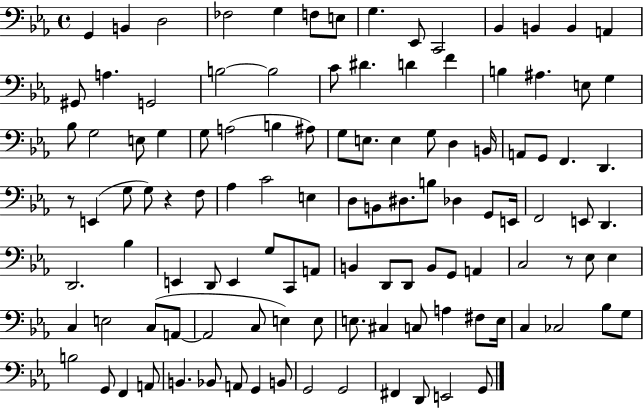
{
  \clef bass
  \time 4/4
  \defaultTimeSignature
  \key ees \major
  g,4 b,4 d2 | fes2 g4 f8 e8 | g4. ees,8 c,2 | bes,4 b,4 b,4 a,4 | \break gis,8 a4. g,2 | b2~ b2 | c'8 dis'4. d'4 f'4 | b4 ais4. e8 g4 | \break bes8 g2 e8 g4 | g8 a2( b4 ais8) | g8 e8. e4 g8 d4 b,16 | a,8 g,8 f,4. d,4. | \break r8 e,4( g8 g8) r4 f8 | aes4 c'2 e4 | d8 b,8 dis8. b8 des4 g,8 e,16 | f,2 e,8 d,4. | \break d,2. bes4 | e,4 d,8 e,4 g8 c,8 a,8 | b,4 d,8 d,8 b,8 g,8 a,4 | c2 r8 ees8 ees4 | \break c4 e2 c8( a,8~ | a,2 c8 e4) e8 | e8. cis4 c8 a4 fis8 e16 | c4 ces2 bes8 g8 | \break b2 g,8 f,4 a,8 | b,4. bes,8 a,8 g,4 b,8 | g,2 g,2 | fis,4 d,8 e,2 g,8 | \break \bar "|."
}